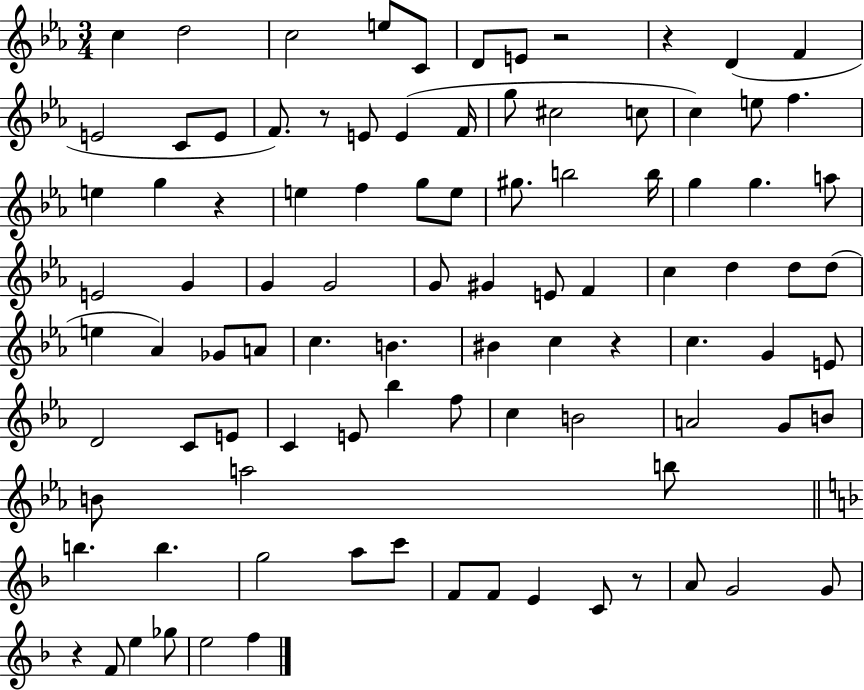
{
  \clef treble
  \numericTimeSignature
  \time 3/4
  \key ees \major
  c''4 d''2 | c''2 e''8 c'8 | d'8 e'8 r2 | r4 d'4( f'4 | \break e'2 c'8 e'8 | f'8.) r8 e'8 e'4( f'16 | g''8 cis''2 c''8 | c''4) e''8 f''4. | \break e''4 g''4 r4 | e''4 f''4 g''8 e''8 | gis''8. b''2 b''16 | g''4 g''4. a''8 | \break e'2 g'4 | g'4 g'2 | g'8 gis'4 e'8 f'4 | c''4 d''4 d''8 d''8( | \break e''4 aes'4) ges'8 a'8 | c''4. b'4. | bis'4 c''4 r4 | c''4. g'4 e'8 | \break d'2 c'8 e'8 | c'4 e'8 bes''4 f''8 | c''4 b'2 | a'2 g'8 b'8 | \break b'8 a''2 b''8 | \bar "||" \break \key f \major b''4. b''4. | g''2 a''8 c'''8 | f'8 f'8 e'4 c'8 r8 | a'8 g'2 g'8 | \break r4 f'8 e''4 ges''8 | e''2 f''4 | \bar "|."
}